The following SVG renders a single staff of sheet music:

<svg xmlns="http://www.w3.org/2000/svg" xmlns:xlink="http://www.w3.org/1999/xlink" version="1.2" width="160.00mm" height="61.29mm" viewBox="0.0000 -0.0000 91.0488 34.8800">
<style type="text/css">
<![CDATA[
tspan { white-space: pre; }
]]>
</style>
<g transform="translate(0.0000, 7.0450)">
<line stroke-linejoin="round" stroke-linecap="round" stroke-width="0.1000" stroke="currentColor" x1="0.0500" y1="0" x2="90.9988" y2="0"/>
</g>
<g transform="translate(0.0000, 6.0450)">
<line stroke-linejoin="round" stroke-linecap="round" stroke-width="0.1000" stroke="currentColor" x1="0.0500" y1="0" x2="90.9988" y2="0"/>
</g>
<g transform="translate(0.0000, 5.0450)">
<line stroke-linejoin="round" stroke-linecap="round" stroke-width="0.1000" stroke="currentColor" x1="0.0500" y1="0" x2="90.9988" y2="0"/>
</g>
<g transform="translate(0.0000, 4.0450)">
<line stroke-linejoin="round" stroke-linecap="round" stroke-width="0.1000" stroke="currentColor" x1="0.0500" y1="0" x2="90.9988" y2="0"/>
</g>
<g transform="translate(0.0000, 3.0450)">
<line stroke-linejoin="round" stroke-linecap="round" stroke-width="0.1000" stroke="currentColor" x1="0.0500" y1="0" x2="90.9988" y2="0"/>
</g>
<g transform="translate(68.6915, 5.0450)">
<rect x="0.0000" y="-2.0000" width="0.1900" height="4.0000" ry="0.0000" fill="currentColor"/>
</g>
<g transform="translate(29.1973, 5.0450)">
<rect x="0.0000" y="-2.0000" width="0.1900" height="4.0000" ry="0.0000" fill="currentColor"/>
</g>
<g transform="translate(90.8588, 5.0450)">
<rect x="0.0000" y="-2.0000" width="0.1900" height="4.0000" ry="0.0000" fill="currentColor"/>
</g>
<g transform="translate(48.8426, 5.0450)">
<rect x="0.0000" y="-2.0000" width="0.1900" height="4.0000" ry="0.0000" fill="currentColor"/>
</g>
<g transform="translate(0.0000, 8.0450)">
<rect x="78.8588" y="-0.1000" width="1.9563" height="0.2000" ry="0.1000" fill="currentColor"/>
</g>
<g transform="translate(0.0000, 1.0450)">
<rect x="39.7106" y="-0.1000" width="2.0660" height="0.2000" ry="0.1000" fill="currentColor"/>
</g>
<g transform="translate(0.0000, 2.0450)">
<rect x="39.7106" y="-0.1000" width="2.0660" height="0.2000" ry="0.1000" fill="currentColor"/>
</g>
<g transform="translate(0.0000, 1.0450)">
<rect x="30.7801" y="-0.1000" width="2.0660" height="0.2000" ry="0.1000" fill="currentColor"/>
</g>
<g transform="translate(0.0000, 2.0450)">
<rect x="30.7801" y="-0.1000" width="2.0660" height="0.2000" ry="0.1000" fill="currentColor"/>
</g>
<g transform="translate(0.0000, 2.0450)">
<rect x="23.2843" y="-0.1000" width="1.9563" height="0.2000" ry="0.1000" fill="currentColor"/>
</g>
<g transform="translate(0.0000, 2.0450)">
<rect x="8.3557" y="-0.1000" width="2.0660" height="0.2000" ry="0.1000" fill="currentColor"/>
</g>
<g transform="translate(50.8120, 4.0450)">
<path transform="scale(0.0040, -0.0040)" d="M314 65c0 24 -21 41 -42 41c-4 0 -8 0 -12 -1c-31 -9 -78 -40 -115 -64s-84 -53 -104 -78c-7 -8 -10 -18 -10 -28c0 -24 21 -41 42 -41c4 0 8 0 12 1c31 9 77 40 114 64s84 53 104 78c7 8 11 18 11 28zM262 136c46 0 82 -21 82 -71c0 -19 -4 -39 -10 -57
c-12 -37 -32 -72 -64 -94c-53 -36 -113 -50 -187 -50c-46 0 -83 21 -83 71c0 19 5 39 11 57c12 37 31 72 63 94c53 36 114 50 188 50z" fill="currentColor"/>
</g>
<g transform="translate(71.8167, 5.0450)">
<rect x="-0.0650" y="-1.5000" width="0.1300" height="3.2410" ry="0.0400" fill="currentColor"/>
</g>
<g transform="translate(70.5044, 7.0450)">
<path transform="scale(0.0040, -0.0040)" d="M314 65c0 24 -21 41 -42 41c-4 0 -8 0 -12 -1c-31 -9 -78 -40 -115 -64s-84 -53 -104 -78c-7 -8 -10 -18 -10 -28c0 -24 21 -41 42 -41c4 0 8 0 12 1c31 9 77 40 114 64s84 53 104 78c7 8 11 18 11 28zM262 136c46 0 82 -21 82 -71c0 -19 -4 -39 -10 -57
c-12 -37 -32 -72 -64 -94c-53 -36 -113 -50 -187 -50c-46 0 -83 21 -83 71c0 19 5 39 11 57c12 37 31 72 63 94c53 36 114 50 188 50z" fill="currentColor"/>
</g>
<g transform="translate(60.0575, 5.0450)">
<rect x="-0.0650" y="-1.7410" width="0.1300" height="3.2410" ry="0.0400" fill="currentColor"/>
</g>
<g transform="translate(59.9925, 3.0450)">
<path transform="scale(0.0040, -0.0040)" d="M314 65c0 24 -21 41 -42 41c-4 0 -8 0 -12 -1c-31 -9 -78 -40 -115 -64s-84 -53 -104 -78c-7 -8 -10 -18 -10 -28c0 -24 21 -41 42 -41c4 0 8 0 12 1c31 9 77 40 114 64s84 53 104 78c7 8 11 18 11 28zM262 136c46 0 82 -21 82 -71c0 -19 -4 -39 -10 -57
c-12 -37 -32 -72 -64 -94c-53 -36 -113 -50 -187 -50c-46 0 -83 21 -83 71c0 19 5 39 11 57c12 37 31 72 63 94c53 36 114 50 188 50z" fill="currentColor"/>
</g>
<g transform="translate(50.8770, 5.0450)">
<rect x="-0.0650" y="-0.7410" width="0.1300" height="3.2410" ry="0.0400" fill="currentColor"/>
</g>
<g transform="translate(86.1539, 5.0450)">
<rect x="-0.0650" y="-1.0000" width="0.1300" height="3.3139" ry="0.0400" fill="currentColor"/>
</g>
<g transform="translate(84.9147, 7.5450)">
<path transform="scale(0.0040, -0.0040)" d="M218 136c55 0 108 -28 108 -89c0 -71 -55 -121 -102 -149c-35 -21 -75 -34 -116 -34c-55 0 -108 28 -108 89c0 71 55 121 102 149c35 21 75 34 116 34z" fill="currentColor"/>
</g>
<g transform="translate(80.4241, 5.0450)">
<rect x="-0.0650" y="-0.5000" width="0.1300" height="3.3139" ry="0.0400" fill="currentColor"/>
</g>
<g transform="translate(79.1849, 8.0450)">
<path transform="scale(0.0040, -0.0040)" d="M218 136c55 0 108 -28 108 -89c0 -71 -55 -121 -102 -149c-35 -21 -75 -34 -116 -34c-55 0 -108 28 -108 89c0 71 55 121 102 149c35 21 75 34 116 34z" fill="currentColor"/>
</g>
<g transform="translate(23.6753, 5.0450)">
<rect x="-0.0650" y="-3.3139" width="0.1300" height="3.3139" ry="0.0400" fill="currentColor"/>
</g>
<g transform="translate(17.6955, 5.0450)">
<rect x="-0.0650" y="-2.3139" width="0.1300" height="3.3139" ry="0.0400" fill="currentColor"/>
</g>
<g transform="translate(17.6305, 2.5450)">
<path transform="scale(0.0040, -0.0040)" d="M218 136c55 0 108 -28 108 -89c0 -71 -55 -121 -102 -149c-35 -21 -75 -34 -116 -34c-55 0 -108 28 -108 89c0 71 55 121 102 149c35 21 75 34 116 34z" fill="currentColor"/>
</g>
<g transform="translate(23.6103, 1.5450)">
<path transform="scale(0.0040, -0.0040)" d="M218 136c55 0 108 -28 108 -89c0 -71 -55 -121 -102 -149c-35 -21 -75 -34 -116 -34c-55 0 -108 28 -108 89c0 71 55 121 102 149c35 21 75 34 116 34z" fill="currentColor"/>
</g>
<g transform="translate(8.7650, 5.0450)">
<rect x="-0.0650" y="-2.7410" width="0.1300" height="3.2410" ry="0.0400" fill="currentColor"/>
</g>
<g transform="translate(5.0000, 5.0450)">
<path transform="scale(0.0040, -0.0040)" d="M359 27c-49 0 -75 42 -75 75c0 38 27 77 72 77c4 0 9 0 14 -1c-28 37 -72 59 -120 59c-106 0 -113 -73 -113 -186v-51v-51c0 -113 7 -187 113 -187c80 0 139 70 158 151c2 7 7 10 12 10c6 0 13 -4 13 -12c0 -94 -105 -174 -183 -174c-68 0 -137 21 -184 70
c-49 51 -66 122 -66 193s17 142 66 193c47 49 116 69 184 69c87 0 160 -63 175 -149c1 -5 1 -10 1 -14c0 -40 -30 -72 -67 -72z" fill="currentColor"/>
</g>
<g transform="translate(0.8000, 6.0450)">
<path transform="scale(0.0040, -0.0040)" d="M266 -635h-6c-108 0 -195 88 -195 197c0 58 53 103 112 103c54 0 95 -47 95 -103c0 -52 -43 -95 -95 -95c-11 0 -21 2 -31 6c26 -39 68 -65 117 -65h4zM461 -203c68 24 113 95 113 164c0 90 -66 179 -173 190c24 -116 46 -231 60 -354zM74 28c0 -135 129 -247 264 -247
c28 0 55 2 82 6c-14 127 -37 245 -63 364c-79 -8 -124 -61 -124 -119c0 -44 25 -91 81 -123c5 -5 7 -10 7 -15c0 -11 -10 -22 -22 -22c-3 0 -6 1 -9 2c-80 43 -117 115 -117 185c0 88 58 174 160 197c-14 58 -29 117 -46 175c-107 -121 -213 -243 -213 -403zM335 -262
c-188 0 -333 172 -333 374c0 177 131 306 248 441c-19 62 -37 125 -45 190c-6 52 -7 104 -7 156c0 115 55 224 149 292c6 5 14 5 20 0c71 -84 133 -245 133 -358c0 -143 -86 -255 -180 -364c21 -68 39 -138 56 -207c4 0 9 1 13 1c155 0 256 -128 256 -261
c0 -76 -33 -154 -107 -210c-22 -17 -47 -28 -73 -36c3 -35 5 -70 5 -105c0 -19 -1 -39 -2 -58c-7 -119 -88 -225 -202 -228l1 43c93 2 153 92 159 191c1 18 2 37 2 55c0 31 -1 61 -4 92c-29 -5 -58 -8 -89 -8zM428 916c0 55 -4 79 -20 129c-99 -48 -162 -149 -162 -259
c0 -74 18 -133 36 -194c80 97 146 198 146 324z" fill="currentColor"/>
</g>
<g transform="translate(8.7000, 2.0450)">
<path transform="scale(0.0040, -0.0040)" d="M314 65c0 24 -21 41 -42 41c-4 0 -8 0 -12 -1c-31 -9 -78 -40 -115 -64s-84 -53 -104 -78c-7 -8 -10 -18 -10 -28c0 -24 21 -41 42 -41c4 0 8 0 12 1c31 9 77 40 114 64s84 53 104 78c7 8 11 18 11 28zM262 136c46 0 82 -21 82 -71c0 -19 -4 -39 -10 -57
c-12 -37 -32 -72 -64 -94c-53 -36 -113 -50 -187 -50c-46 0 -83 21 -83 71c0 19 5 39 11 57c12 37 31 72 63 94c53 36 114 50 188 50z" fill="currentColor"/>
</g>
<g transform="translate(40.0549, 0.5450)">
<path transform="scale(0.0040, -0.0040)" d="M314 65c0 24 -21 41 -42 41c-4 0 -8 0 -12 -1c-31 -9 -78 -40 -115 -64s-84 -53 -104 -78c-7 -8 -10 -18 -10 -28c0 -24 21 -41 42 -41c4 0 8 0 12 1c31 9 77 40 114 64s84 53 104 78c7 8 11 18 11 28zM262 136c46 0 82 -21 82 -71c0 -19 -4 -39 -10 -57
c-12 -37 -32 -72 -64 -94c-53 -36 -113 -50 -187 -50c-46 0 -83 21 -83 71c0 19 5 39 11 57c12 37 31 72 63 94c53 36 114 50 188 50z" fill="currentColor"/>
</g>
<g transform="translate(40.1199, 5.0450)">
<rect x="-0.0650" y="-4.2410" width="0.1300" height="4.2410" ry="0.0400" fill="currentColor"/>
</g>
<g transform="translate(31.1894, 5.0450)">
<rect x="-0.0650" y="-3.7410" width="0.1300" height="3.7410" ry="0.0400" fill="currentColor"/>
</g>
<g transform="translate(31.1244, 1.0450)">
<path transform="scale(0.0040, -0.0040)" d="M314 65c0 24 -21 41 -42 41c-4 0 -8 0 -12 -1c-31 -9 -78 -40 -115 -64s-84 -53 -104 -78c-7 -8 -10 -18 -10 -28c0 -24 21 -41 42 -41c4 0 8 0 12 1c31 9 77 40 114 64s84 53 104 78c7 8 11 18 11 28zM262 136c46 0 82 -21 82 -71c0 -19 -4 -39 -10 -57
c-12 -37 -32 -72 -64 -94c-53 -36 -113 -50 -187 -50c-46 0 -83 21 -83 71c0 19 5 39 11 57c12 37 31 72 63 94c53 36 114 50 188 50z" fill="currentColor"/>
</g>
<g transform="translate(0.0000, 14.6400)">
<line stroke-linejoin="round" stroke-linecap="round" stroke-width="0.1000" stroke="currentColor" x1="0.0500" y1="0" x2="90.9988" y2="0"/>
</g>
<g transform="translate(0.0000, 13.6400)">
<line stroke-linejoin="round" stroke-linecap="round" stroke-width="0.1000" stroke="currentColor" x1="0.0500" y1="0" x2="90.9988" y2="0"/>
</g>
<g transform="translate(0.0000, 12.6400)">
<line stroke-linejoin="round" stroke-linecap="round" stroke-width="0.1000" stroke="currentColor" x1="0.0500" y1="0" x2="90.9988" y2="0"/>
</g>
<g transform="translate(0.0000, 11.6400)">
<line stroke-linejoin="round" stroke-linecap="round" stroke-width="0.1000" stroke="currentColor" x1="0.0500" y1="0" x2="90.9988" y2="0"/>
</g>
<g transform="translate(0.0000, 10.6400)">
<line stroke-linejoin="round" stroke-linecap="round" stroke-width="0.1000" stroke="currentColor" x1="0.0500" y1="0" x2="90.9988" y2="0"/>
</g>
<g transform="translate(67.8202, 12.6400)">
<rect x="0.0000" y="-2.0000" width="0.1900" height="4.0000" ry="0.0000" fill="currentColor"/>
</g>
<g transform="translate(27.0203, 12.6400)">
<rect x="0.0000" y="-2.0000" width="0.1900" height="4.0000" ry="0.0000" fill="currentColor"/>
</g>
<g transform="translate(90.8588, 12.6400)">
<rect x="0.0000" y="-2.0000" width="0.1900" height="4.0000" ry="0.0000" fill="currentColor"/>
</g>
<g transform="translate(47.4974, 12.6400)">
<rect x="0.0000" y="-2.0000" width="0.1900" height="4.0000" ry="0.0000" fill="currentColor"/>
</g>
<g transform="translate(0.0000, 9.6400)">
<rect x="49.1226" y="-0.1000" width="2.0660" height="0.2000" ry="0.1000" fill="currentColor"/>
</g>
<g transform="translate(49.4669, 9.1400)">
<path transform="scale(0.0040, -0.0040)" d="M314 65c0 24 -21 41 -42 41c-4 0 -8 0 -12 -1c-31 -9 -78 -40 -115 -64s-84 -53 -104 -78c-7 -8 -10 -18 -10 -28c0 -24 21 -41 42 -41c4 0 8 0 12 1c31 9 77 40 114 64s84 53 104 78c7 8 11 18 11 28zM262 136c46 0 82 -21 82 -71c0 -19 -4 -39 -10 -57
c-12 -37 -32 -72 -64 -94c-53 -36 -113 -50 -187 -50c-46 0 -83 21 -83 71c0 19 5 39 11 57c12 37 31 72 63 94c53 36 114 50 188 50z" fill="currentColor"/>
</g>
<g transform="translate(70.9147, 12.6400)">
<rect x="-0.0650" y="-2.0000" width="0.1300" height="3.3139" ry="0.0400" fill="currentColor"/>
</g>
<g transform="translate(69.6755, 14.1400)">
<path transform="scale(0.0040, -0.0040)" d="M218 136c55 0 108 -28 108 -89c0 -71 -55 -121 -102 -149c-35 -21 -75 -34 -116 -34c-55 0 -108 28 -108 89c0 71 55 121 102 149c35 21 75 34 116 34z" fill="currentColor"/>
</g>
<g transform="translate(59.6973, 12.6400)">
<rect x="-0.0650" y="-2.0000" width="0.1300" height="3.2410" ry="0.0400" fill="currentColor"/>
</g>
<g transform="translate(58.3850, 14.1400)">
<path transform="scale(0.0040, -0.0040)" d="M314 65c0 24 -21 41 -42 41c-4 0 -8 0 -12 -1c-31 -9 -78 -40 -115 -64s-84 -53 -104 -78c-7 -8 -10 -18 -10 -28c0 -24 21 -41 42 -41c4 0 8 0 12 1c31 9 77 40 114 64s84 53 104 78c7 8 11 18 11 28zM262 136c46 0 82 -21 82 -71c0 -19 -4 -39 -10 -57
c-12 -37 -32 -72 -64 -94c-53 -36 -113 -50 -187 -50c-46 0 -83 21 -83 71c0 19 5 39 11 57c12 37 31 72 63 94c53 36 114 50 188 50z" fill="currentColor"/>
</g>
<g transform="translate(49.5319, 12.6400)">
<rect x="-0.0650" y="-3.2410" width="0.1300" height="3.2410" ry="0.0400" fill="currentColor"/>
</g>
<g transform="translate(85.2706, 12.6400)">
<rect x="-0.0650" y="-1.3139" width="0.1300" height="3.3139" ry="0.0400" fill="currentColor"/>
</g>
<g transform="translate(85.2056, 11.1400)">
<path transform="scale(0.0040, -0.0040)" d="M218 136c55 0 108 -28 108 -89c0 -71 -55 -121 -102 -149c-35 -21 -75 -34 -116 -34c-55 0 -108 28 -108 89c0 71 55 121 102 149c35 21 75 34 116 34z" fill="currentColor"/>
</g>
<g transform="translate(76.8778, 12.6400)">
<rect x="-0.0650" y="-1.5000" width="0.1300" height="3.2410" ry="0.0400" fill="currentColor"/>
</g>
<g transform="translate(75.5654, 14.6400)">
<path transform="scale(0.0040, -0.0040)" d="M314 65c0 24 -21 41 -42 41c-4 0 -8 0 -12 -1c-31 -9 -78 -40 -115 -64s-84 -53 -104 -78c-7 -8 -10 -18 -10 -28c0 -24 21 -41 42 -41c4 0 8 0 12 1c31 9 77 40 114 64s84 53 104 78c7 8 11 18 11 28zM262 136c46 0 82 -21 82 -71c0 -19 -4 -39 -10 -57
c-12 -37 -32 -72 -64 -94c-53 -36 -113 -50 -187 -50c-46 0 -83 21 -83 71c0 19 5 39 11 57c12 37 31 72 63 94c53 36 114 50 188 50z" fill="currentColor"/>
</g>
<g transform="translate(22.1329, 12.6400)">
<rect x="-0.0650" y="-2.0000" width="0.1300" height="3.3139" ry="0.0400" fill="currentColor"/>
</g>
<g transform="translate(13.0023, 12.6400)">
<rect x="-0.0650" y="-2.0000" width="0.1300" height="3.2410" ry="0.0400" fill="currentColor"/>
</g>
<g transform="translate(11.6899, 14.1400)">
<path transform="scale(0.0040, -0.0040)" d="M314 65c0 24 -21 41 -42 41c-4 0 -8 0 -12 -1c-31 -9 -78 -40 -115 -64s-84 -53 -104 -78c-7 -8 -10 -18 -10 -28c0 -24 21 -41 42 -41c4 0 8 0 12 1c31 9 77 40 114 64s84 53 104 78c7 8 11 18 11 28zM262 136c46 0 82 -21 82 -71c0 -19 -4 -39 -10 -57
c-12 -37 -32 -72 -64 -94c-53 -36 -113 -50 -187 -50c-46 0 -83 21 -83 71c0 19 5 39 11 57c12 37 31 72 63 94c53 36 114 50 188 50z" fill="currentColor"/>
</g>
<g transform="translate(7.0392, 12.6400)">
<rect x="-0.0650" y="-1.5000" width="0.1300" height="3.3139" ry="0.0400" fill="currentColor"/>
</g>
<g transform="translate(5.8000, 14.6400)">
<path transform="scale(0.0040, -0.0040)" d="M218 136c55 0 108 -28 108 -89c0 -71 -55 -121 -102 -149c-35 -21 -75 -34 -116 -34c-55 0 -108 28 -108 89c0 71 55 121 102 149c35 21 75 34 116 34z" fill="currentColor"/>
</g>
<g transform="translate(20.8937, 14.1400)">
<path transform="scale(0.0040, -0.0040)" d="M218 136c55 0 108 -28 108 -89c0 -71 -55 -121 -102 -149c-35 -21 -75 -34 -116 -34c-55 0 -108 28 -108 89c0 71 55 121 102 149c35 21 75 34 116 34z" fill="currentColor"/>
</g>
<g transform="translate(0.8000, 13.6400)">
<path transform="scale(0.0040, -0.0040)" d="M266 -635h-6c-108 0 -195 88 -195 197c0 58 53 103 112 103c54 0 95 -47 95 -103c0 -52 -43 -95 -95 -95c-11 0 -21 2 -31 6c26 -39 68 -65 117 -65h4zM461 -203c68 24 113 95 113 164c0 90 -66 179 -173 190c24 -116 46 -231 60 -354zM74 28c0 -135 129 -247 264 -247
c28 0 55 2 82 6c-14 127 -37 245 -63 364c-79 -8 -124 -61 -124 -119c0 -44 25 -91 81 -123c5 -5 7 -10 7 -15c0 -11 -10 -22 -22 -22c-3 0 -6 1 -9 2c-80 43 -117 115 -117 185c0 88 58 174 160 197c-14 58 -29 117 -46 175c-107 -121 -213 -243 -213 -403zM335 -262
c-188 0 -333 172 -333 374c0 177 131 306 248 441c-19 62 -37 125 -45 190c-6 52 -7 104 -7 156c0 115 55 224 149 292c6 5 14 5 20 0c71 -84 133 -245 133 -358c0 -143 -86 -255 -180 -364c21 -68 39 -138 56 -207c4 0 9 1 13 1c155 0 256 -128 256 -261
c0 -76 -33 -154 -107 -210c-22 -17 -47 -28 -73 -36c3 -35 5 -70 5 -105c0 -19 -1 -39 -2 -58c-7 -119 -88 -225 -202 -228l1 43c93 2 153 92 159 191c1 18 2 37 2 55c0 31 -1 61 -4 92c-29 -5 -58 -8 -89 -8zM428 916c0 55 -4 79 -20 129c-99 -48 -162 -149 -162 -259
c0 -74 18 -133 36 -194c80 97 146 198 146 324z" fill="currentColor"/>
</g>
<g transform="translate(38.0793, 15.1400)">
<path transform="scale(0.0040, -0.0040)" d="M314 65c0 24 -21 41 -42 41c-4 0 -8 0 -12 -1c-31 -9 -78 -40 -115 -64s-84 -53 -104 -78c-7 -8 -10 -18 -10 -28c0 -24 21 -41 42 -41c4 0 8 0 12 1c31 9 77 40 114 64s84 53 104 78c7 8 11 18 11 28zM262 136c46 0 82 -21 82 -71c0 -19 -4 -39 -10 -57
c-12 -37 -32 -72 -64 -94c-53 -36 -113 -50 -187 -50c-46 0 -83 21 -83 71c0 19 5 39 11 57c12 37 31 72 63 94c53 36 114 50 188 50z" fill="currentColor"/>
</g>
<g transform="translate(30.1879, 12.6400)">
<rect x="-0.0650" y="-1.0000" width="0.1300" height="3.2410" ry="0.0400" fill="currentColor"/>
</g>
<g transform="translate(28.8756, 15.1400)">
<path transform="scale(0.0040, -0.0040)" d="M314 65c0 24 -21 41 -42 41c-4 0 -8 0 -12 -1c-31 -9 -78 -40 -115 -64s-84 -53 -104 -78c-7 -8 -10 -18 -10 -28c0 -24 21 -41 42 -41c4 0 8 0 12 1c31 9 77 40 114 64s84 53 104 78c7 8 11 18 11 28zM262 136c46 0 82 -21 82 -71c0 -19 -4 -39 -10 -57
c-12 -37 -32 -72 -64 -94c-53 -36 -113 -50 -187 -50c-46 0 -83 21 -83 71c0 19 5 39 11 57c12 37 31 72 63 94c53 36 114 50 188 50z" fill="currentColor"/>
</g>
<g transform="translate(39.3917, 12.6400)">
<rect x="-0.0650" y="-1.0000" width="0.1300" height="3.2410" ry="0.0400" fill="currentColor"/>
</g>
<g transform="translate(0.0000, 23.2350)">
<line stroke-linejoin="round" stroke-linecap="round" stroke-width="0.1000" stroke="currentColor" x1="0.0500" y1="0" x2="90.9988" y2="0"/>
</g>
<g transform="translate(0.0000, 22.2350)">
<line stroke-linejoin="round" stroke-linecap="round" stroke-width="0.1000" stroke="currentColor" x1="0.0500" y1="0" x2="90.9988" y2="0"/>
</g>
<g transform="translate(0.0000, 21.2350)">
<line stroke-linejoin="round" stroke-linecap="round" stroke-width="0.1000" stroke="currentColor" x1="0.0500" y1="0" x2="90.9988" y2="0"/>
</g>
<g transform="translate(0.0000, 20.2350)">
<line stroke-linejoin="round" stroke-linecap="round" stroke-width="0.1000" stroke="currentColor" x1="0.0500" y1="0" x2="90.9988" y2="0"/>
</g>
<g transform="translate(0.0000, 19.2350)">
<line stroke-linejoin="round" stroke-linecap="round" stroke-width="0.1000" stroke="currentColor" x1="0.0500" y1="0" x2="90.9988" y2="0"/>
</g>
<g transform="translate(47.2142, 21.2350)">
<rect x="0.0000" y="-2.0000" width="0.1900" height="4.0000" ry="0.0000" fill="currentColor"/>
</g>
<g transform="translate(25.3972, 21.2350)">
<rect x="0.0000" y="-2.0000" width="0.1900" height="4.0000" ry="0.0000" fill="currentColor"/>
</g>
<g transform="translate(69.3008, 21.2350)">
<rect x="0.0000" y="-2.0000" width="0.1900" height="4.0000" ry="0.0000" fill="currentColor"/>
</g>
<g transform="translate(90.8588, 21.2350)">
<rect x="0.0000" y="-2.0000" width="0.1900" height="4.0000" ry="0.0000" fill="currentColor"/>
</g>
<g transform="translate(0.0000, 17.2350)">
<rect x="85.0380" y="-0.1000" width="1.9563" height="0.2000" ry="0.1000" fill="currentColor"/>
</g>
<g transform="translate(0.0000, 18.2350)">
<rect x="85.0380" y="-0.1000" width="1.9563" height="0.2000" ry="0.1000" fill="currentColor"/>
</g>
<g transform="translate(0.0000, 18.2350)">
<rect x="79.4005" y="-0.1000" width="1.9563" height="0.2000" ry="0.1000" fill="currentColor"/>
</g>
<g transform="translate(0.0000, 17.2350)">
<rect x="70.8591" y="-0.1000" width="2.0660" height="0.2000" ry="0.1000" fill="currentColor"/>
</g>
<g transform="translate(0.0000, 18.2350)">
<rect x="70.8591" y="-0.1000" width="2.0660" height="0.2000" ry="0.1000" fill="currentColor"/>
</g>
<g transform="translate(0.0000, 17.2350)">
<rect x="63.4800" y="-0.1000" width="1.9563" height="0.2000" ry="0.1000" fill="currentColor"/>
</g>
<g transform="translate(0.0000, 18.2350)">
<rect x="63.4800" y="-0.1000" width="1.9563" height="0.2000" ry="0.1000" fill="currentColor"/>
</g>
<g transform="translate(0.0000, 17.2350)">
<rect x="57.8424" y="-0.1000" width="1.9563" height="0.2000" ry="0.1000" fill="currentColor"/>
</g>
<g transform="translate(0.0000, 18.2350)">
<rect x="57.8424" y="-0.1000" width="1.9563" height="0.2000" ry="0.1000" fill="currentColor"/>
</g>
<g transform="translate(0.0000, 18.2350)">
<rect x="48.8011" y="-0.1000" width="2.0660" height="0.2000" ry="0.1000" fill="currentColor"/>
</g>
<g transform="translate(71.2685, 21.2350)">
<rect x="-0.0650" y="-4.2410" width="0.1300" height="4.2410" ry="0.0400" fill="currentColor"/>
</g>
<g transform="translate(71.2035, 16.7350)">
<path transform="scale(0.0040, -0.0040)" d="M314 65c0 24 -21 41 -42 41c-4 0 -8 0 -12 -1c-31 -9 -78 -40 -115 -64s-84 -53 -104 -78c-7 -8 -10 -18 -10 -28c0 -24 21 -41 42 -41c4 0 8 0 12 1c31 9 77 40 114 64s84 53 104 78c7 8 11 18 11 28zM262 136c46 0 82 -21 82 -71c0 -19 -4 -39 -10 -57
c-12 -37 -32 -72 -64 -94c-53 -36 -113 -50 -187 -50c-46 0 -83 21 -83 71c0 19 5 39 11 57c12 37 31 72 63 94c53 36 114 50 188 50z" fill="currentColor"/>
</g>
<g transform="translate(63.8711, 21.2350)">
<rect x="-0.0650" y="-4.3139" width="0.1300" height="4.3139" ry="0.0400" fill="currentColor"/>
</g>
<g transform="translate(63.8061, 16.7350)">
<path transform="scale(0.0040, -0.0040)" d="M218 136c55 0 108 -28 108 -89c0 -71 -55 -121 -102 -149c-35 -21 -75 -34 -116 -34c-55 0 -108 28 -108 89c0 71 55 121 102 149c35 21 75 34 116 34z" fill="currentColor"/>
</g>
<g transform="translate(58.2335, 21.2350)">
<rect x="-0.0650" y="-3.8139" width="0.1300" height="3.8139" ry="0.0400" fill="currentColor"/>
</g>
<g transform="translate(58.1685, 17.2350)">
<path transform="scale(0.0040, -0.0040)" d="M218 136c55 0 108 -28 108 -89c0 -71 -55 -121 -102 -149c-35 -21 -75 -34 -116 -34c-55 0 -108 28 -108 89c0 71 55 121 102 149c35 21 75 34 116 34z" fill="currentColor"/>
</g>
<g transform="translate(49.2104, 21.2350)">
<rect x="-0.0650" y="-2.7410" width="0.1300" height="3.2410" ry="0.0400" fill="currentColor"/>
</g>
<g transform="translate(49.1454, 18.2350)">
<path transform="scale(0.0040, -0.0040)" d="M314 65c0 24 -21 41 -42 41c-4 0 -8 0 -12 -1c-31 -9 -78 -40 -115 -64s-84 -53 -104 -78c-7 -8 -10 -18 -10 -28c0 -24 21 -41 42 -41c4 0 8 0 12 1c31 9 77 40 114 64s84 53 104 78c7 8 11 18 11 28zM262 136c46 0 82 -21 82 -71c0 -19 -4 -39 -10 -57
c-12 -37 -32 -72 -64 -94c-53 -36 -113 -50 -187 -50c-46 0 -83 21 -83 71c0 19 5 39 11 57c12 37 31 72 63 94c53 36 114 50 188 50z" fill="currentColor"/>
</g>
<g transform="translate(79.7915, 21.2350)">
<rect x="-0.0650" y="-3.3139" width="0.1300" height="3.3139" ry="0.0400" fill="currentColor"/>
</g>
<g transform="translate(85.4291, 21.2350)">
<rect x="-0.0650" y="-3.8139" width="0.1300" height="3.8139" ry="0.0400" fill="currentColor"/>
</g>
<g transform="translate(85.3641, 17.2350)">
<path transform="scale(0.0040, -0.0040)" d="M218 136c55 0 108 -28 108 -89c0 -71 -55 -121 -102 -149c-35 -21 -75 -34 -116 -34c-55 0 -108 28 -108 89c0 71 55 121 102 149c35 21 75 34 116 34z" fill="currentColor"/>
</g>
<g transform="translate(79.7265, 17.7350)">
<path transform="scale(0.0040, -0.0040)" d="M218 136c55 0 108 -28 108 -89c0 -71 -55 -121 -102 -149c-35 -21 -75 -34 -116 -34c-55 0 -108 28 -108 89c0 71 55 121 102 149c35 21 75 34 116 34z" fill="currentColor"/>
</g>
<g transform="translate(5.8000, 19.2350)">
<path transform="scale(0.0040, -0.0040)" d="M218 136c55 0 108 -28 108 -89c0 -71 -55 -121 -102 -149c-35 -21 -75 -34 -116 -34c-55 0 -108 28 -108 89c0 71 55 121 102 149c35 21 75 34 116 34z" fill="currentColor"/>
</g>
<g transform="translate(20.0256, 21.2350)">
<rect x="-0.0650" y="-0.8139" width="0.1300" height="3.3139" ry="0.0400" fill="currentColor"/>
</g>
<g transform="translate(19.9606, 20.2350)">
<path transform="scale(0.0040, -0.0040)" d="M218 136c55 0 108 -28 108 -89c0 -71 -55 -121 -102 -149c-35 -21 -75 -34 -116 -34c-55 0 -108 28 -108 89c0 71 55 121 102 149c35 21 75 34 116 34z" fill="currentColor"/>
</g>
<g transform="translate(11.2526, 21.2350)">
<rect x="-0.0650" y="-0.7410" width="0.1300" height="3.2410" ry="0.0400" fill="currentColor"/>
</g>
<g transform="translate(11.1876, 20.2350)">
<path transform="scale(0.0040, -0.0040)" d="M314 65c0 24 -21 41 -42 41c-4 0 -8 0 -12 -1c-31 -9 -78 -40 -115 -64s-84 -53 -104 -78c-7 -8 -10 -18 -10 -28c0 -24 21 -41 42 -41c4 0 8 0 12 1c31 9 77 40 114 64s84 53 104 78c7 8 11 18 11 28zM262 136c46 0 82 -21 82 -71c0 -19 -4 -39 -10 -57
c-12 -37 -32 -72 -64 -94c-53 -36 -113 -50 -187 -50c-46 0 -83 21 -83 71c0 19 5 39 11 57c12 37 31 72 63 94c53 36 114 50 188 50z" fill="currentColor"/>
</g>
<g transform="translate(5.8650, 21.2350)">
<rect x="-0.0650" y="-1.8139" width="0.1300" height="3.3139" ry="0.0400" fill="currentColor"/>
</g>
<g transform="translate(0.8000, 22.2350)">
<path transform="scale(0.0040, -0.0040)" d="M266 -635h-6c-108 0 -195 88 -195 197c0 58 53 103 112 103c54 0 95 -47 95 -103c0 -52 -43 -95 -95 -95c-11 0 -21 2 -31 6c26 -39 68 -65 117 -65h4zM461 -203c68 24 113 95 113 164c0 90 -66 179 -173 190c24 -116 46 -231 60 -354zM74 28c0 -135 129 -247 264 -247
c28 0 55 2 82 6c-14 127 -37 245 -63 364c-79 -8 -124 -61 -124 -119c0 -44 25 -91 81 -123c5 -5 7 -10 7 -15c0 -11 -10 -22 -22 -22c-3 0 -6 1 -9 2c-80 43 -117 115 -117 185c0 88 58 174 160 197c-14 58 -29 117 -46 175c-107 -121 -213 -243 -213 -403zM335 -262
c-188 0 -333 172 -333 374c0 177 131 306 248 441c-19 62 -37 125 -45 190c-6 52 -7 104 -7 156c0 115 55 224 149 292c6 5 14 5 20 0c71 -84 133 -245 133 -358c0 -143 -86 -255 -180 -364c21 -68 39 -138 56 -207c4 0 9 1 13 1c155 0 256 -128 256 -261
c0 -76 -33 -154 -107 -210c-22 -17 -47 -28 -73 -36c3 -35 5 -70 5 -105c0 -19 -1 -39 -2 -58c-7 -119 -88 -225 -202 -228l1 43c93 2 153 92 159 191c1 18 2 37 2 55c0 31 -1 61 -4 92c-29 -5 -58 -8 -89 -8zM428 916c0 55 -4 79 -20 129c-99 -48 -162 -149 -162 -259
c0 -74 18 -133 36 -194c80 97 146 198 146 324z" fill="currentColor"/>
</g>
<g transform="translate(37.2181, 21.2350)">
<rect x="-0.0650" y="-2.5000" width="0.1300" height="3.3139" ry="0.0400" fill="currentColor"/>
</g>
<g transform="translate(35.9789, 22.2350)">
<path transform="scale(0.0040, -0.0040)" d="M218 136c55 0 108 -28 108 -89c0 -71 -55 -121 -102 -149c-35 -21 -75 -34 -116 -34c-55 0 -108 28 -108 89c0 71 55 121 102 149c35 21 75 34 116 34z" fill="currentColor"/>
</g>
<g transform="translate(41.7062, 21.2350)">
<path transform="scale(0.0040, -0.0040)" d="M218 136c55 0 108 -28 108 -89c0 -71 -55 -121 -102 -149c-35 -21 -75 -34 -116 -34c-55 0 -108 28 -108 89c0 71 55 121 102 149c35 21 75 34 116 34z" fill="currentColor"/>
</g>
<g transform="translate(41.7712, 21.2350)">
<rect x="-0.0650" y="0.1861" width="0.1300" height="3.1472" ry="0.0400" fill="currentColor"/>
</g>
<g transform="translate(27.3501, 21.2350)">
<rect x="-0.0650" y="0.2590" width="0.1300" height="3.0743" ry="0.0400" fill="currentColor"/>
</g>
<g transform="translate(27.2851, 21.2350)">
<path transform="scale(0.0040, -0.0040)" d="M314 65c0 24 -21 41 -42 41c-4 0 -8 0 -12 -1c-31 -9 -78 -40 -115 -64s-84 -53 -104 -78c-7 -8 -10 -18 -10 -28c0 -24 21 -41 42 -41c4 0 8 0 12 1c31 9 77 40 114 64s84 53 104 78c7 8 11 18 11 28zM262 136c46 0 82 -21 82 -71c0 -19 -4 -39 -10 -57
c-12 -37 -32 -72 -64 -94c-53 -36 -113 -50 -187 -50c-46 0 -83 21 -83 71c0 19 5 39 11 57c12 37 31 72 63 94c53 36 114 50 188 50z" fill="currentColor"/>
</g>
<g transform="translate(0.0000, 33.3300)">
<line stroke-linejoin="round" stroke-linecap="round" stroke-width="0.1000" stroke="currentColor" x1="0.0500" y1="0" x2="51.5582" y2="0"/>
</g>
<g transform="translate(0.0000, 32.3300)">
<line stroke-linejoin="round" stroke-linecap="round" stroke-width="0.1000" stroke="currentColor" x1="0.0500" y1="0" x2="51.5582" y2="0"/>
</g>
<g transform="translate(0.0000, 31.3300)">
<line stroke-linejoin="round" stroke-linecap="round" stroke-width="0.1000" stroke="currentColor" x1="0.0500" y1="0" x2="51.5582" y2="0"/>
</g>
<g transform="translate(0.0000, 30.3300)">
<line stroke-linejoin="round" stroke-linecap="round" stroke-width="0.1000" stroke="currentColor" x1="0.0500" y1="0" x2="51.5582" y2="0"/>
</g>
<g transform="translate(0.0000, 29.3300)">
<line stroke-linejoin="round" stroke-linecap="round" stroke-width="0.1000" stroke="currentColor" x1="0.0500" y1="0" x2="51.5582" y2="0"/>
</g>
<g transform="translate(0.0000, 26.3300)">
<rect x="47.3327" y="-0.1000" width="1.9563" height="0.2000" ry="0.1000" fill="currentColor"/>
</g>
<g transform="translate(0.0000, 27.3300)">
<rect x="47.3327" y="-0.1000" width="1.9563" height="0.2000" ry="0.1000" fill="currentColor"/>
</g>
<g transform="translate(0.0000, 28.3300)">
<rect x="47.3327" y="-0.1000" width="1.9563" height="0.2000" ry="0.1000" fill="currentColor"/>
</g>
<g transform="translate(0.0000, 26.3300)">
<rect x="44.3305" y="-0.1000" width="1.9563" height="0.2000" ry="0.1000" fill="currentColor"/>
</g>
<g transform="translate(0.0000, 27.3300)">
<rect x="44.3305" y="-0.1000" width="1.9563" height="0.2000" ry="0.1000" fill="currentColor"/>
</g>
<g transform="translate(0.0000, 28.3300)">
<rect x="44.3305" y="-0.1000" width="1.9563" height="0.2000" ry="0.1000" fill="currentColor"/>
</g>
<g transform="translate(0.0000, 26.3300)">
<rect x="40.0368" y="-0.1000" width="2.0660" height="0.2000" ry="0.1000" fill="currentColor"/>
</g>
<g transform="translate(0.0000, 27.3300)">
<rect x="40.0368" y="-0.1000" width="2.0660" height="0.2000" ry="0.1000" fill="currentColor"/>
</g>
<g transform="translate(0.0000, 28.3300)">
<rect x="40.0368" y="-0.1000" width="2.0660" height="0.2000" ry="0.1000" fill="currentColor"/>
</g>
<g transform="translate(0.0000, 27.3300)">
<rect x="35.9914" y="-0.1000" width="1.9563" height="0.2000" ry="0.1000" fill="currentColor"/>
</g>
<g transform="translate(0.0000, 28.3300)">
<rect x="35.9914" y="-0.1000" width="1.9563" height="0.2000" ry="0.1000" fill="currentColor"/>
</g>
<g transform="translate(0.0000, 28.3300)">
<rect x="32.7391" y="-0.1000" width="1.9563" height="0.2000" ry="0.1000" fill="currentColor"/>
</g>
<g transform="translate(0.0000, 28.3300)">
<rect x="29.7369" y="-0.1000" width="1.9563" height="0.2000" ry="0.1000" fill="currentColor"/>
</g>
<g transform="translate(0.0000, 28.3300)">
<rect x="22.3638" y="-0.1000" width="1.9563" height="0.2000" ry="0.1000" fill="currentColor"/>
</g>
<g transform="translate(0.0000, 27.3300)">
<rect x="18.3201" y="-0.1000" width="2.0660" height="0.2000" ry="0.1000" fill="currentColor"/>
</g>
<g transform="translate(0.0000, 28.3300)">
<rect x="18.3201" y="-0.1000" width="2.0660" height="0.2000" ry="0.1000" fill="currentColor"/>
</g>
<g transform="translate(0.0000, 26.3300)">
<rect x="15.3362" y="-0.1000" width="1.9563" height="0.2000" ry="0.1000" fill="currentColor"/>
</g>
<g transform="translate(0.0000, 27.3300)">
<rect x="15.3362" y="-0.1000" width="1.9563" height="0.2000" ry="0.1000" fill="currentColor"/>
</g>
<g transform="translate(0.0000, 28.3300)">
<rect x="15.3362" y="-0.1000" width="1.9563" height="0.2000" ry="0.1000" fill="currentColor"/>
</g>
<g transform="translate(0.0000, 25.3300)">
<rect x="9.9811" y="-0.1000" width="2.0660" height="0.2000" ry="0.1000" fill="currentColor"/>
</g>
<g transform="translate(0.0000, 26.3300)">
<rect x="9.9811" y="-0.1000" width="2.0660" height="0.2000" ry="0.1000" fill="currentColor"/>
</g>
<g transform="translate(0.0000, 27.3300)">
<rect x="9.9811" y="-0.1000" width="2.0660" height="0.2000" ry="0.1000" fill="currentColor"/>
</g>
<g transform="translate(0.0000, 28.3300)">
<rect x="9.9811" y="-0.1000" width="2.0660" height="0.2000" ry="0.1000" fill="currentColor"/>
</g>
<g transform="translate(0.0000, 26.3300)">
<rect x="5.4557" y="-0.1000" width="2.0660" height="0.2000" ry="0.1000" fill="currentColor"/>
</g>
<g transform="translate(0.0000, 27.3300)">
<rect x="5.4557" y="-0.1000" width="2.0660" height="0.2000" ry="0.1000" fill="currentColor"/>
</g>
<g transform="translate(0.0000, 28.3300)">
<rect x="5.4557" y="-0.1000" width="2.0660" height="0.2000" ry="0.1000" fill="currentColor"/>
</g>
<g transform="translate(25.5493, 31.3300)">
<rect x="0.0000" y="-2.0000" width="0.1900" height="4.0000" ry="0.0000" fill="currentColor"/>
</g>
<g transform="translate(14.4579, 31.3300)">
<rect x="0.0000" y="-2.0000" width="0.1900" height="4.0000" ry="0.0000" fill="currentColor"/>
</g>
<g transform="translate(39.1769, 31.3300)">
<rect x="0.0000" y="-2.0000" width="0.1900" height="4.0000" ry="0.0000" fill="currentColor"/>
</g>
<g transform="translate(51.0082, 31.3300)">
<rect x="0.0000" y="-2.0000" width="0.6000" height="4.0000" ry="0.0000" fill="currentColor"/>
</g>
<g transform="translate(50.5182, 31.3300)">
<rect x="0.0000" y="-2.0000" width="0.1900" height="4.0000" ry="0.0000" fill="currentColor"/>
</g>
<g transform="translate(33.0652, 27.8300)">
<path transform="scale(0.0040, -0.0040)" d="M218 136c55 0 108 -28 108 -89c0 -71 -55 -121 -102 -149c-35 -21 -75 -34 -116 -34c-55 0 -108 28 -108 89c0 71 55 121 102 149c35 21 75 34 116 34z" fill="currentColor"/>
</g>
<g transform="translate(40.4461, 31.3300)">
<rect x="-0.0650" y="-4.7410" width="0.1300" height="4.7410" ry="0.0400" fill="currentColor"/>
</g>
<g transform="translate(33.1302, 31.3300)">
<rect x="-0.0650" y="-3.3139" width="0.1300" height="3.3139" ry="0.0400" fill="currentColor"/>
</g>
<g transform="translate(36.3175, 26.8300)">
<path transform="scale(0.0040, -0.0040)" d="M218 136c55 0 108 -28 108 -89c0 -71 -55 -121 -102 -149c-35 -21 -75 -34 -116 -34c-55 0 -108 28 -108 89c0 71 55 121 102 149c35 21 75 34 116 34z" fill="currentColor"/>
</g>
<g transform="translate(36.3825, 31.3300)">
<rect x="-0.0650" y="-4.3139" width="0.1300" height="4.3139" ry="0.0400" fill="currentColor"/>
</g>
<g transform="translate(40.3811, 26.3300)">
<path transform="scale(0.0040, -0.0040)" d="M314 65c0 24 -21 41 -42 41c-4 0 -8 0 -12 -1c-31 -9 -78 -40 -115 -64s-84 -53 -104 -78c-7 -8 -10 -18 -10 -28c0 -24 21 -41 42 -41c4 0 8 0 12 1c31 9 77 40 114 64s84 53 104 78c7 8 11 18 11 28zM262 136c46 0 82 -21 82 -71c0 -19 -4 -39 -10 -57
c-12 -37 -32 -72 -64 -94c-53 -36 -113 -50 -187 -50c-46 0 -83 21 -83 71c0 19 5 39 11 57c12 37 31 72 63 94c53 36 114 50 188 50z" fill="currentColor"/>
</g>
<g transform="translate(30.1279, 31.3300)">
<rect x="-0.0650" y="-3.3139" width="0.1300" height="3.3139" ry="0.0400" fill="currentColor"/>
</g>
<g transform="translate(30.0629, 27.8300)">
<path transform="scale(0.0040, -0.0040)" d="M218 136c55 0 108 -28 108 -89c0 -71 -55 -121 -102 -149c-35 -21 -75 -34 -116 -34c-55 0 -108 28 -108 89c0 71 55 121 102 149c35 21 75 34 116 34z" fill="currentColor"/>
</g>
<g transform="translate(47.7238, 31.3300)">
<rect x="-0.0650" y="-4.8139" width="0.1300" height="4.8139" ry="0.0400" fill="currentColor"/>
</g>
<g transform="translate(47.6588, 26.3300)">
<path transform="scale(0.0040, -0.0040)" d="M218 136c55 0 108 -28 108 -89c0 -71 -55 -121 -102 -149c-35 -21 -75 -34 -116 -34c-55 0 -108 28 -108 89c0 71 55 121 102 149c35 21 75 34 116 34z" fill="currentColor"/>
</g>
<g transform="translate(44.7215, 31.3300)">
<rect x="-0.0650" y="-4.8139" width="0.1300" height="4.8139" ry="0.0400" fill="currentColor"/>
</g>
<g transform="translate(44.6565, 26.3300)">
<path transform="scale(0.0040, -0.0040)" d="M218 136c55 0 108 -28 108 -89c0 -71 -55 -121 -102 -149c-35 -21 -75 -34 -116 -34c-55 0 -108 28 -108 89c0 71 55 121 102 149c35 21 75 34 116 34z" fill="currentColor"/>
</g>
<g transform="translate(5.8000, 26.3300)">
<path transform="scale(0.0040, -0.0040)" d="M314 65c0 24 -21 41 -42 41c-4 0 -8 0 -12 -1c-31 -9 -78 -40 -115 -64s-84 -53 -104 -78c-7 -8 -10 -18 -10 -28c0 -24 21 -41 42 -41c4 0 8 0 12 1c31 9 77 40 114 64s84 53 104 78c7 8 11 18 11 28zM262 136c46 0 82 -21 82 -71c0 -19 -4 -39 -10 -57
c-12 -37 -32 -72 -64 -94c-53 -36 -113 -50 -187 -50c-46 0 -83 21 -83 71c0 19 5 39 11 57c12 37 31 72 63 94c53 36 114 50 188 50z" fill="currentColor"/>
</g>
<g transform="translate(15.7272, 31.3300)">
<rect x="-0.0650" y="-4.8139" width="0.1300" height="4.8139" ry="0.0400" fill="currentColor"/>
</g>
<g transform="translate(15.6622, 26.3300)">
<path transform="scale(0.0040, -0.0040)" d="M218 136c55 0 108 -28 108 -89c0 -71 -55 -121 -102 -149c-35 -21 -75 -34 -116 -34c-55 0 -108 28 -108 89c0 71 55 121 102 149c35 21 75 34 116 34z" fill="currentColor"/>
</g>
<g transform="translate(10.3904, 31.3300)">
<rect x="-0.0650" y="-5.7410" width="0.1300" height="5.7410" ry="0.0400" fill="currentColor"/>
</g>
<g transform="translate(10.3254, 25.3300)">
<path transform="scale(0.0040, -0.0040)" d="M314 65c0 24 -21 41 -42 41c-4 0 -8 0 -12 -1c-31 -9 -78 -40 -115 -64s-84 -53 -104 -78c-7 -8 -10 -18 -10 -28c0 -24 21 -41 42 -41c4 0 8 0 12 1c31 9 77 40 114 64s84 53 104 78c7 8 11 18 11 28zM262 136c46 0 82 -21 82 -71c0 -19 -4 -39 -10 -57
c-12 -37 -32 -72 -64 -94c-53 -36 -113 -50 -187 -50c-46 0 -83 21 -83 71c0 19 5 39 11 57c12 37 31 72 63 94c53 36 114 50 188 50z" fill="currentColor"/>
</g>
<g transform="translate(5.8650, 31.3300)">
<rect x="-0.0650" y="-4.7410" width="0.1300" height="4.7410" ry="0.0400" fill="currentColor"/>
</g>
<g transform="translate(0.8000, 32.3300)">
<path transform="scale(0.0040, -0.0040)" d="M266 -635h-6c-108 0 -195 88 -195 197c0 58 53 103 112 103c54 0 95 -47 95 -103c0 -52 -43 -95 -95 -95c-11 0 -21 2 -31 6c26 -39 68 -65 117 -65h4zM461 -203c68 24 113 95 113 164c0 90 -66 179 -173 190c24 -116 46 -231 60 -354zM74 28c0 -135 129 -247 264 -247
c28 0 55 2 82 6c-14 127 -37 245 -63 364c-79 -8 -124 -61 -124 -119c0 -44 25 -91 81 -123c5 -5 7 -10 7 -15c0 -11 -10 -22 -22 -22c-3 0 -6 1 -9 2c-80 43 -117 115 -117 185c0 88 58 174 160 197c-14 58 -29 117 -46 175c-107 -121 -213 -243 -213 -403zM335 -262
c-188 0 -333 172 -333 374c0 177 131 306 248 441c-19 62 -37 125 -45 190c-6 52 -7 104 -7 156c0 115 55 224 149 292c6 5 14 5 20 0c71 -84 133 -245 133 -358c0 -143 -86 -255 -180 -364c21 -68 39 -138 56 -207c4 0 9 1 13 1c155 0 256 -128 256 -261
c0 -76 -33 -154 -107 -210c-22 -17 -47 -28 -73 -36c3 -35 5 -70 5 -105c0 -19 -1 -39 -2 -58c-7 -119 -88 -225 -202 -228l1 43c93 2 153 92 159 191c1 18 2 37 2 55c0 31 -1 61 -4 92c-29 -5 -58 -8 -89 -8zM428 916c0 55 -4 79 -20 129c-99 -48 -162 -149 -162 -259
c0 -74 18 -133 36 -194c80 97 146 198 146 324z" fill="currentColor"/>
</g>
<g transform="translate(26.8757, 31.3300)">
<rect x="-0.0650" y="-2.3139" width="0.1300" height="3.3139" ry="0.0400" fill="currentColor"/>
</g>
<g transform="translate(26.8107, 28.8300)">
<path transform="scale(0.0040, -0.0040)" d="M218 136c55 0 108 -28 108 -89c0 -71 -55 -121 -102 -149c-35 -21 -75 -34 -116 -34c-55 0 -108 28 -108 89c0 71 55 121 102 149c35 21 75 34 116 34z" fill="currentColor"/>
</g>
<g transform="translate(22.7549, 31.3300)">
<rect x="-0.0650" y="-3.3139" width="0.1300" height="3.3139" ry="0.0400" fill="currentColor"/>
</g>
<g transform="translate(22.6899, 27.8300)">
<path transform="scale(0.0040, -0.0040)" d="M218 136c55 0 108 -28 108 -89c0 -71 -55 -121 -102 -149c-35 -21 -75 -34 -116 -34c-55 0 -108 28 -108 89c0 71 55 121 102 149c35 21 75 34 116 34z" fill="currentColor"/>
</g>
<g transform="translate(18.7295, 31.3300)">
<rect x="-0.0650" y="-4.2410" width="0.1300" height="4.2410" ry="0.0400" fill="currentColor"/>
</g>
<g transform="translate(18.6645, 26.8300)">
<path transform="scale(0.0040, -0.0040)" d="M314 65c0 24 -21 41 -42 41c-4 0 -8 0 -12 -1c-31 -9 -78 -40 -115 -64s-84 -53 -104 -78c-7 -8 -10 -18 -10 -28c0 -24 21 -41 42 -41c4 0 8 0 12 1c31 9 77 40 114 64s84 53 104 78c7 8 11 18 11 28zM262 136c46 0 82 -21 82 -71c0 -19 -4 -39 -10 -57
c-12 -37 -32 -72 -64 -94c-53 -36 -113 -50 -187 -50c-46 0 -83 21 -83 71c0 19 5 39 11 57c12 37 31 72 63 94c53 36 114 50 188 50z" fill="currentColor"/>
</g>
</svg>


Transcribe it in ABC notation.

X:1
T:
M:C
L:1/8
K:C
a4 g2 b2 | c'4 d'4 | d4 f4 | E4 C2 D2 |
E2 F4 F2 | D4 D4 | b4 F4 | F2 E4 e2 |
f2 d4 d2 | B4 G2 B2 | a4 c'2 d'2 | d'4 b2 c'2 |
e'4 g'4 | e'2 d'4 b2 | g2 b2 b2 d'2 | e'4 e'2 e'2 |]